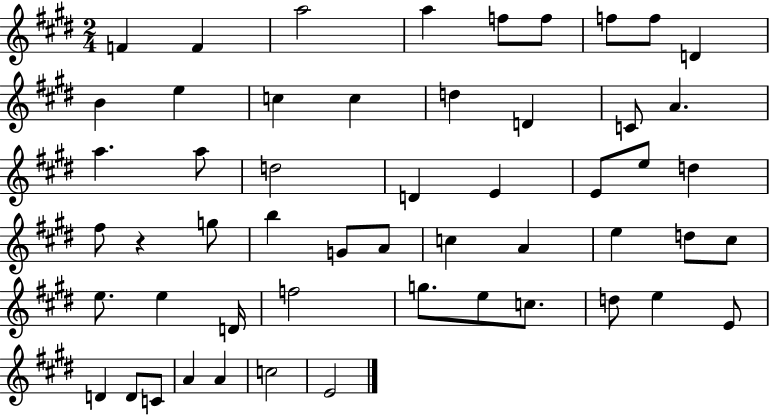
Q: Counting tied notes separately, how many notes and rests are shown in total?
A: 53